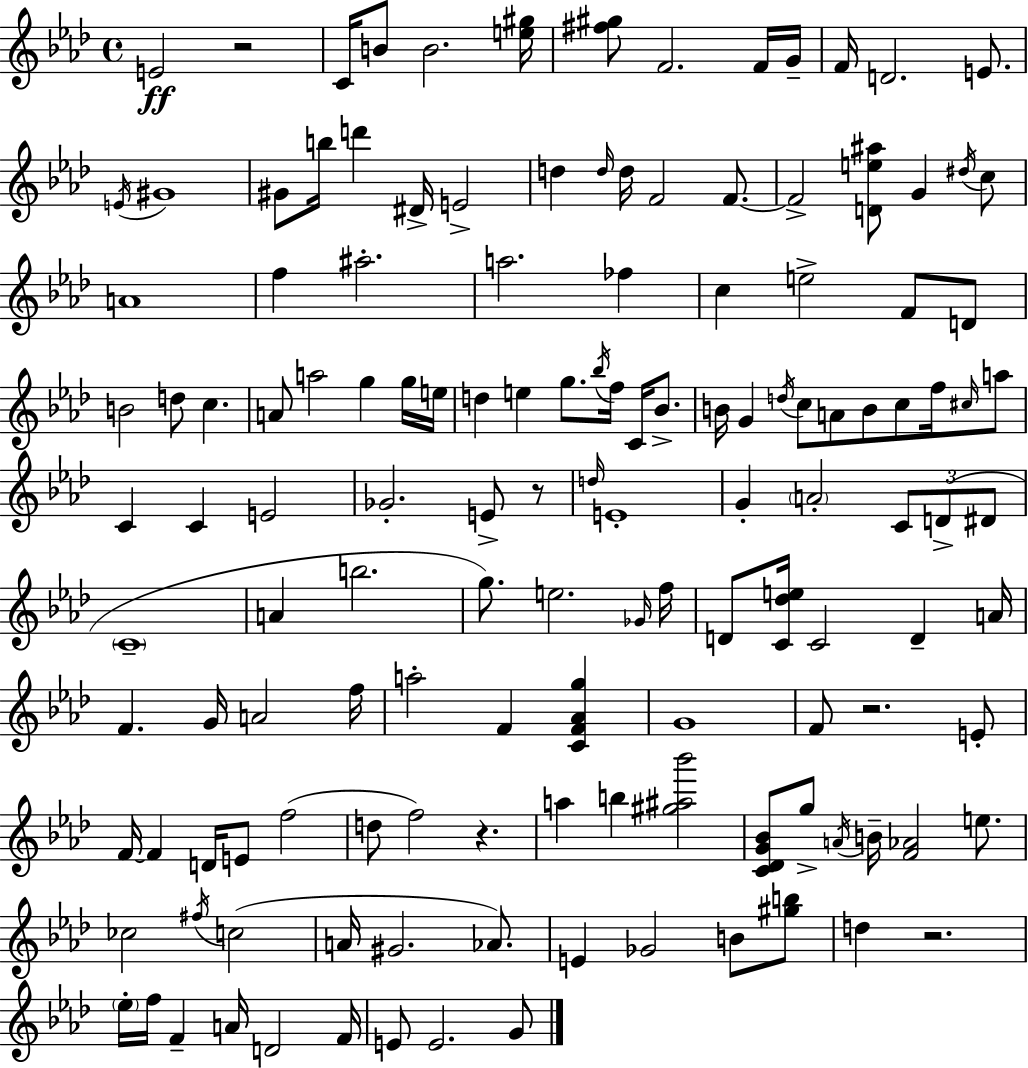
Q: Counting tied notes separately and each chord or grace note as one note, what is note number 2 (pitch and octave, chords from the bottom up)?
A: C4